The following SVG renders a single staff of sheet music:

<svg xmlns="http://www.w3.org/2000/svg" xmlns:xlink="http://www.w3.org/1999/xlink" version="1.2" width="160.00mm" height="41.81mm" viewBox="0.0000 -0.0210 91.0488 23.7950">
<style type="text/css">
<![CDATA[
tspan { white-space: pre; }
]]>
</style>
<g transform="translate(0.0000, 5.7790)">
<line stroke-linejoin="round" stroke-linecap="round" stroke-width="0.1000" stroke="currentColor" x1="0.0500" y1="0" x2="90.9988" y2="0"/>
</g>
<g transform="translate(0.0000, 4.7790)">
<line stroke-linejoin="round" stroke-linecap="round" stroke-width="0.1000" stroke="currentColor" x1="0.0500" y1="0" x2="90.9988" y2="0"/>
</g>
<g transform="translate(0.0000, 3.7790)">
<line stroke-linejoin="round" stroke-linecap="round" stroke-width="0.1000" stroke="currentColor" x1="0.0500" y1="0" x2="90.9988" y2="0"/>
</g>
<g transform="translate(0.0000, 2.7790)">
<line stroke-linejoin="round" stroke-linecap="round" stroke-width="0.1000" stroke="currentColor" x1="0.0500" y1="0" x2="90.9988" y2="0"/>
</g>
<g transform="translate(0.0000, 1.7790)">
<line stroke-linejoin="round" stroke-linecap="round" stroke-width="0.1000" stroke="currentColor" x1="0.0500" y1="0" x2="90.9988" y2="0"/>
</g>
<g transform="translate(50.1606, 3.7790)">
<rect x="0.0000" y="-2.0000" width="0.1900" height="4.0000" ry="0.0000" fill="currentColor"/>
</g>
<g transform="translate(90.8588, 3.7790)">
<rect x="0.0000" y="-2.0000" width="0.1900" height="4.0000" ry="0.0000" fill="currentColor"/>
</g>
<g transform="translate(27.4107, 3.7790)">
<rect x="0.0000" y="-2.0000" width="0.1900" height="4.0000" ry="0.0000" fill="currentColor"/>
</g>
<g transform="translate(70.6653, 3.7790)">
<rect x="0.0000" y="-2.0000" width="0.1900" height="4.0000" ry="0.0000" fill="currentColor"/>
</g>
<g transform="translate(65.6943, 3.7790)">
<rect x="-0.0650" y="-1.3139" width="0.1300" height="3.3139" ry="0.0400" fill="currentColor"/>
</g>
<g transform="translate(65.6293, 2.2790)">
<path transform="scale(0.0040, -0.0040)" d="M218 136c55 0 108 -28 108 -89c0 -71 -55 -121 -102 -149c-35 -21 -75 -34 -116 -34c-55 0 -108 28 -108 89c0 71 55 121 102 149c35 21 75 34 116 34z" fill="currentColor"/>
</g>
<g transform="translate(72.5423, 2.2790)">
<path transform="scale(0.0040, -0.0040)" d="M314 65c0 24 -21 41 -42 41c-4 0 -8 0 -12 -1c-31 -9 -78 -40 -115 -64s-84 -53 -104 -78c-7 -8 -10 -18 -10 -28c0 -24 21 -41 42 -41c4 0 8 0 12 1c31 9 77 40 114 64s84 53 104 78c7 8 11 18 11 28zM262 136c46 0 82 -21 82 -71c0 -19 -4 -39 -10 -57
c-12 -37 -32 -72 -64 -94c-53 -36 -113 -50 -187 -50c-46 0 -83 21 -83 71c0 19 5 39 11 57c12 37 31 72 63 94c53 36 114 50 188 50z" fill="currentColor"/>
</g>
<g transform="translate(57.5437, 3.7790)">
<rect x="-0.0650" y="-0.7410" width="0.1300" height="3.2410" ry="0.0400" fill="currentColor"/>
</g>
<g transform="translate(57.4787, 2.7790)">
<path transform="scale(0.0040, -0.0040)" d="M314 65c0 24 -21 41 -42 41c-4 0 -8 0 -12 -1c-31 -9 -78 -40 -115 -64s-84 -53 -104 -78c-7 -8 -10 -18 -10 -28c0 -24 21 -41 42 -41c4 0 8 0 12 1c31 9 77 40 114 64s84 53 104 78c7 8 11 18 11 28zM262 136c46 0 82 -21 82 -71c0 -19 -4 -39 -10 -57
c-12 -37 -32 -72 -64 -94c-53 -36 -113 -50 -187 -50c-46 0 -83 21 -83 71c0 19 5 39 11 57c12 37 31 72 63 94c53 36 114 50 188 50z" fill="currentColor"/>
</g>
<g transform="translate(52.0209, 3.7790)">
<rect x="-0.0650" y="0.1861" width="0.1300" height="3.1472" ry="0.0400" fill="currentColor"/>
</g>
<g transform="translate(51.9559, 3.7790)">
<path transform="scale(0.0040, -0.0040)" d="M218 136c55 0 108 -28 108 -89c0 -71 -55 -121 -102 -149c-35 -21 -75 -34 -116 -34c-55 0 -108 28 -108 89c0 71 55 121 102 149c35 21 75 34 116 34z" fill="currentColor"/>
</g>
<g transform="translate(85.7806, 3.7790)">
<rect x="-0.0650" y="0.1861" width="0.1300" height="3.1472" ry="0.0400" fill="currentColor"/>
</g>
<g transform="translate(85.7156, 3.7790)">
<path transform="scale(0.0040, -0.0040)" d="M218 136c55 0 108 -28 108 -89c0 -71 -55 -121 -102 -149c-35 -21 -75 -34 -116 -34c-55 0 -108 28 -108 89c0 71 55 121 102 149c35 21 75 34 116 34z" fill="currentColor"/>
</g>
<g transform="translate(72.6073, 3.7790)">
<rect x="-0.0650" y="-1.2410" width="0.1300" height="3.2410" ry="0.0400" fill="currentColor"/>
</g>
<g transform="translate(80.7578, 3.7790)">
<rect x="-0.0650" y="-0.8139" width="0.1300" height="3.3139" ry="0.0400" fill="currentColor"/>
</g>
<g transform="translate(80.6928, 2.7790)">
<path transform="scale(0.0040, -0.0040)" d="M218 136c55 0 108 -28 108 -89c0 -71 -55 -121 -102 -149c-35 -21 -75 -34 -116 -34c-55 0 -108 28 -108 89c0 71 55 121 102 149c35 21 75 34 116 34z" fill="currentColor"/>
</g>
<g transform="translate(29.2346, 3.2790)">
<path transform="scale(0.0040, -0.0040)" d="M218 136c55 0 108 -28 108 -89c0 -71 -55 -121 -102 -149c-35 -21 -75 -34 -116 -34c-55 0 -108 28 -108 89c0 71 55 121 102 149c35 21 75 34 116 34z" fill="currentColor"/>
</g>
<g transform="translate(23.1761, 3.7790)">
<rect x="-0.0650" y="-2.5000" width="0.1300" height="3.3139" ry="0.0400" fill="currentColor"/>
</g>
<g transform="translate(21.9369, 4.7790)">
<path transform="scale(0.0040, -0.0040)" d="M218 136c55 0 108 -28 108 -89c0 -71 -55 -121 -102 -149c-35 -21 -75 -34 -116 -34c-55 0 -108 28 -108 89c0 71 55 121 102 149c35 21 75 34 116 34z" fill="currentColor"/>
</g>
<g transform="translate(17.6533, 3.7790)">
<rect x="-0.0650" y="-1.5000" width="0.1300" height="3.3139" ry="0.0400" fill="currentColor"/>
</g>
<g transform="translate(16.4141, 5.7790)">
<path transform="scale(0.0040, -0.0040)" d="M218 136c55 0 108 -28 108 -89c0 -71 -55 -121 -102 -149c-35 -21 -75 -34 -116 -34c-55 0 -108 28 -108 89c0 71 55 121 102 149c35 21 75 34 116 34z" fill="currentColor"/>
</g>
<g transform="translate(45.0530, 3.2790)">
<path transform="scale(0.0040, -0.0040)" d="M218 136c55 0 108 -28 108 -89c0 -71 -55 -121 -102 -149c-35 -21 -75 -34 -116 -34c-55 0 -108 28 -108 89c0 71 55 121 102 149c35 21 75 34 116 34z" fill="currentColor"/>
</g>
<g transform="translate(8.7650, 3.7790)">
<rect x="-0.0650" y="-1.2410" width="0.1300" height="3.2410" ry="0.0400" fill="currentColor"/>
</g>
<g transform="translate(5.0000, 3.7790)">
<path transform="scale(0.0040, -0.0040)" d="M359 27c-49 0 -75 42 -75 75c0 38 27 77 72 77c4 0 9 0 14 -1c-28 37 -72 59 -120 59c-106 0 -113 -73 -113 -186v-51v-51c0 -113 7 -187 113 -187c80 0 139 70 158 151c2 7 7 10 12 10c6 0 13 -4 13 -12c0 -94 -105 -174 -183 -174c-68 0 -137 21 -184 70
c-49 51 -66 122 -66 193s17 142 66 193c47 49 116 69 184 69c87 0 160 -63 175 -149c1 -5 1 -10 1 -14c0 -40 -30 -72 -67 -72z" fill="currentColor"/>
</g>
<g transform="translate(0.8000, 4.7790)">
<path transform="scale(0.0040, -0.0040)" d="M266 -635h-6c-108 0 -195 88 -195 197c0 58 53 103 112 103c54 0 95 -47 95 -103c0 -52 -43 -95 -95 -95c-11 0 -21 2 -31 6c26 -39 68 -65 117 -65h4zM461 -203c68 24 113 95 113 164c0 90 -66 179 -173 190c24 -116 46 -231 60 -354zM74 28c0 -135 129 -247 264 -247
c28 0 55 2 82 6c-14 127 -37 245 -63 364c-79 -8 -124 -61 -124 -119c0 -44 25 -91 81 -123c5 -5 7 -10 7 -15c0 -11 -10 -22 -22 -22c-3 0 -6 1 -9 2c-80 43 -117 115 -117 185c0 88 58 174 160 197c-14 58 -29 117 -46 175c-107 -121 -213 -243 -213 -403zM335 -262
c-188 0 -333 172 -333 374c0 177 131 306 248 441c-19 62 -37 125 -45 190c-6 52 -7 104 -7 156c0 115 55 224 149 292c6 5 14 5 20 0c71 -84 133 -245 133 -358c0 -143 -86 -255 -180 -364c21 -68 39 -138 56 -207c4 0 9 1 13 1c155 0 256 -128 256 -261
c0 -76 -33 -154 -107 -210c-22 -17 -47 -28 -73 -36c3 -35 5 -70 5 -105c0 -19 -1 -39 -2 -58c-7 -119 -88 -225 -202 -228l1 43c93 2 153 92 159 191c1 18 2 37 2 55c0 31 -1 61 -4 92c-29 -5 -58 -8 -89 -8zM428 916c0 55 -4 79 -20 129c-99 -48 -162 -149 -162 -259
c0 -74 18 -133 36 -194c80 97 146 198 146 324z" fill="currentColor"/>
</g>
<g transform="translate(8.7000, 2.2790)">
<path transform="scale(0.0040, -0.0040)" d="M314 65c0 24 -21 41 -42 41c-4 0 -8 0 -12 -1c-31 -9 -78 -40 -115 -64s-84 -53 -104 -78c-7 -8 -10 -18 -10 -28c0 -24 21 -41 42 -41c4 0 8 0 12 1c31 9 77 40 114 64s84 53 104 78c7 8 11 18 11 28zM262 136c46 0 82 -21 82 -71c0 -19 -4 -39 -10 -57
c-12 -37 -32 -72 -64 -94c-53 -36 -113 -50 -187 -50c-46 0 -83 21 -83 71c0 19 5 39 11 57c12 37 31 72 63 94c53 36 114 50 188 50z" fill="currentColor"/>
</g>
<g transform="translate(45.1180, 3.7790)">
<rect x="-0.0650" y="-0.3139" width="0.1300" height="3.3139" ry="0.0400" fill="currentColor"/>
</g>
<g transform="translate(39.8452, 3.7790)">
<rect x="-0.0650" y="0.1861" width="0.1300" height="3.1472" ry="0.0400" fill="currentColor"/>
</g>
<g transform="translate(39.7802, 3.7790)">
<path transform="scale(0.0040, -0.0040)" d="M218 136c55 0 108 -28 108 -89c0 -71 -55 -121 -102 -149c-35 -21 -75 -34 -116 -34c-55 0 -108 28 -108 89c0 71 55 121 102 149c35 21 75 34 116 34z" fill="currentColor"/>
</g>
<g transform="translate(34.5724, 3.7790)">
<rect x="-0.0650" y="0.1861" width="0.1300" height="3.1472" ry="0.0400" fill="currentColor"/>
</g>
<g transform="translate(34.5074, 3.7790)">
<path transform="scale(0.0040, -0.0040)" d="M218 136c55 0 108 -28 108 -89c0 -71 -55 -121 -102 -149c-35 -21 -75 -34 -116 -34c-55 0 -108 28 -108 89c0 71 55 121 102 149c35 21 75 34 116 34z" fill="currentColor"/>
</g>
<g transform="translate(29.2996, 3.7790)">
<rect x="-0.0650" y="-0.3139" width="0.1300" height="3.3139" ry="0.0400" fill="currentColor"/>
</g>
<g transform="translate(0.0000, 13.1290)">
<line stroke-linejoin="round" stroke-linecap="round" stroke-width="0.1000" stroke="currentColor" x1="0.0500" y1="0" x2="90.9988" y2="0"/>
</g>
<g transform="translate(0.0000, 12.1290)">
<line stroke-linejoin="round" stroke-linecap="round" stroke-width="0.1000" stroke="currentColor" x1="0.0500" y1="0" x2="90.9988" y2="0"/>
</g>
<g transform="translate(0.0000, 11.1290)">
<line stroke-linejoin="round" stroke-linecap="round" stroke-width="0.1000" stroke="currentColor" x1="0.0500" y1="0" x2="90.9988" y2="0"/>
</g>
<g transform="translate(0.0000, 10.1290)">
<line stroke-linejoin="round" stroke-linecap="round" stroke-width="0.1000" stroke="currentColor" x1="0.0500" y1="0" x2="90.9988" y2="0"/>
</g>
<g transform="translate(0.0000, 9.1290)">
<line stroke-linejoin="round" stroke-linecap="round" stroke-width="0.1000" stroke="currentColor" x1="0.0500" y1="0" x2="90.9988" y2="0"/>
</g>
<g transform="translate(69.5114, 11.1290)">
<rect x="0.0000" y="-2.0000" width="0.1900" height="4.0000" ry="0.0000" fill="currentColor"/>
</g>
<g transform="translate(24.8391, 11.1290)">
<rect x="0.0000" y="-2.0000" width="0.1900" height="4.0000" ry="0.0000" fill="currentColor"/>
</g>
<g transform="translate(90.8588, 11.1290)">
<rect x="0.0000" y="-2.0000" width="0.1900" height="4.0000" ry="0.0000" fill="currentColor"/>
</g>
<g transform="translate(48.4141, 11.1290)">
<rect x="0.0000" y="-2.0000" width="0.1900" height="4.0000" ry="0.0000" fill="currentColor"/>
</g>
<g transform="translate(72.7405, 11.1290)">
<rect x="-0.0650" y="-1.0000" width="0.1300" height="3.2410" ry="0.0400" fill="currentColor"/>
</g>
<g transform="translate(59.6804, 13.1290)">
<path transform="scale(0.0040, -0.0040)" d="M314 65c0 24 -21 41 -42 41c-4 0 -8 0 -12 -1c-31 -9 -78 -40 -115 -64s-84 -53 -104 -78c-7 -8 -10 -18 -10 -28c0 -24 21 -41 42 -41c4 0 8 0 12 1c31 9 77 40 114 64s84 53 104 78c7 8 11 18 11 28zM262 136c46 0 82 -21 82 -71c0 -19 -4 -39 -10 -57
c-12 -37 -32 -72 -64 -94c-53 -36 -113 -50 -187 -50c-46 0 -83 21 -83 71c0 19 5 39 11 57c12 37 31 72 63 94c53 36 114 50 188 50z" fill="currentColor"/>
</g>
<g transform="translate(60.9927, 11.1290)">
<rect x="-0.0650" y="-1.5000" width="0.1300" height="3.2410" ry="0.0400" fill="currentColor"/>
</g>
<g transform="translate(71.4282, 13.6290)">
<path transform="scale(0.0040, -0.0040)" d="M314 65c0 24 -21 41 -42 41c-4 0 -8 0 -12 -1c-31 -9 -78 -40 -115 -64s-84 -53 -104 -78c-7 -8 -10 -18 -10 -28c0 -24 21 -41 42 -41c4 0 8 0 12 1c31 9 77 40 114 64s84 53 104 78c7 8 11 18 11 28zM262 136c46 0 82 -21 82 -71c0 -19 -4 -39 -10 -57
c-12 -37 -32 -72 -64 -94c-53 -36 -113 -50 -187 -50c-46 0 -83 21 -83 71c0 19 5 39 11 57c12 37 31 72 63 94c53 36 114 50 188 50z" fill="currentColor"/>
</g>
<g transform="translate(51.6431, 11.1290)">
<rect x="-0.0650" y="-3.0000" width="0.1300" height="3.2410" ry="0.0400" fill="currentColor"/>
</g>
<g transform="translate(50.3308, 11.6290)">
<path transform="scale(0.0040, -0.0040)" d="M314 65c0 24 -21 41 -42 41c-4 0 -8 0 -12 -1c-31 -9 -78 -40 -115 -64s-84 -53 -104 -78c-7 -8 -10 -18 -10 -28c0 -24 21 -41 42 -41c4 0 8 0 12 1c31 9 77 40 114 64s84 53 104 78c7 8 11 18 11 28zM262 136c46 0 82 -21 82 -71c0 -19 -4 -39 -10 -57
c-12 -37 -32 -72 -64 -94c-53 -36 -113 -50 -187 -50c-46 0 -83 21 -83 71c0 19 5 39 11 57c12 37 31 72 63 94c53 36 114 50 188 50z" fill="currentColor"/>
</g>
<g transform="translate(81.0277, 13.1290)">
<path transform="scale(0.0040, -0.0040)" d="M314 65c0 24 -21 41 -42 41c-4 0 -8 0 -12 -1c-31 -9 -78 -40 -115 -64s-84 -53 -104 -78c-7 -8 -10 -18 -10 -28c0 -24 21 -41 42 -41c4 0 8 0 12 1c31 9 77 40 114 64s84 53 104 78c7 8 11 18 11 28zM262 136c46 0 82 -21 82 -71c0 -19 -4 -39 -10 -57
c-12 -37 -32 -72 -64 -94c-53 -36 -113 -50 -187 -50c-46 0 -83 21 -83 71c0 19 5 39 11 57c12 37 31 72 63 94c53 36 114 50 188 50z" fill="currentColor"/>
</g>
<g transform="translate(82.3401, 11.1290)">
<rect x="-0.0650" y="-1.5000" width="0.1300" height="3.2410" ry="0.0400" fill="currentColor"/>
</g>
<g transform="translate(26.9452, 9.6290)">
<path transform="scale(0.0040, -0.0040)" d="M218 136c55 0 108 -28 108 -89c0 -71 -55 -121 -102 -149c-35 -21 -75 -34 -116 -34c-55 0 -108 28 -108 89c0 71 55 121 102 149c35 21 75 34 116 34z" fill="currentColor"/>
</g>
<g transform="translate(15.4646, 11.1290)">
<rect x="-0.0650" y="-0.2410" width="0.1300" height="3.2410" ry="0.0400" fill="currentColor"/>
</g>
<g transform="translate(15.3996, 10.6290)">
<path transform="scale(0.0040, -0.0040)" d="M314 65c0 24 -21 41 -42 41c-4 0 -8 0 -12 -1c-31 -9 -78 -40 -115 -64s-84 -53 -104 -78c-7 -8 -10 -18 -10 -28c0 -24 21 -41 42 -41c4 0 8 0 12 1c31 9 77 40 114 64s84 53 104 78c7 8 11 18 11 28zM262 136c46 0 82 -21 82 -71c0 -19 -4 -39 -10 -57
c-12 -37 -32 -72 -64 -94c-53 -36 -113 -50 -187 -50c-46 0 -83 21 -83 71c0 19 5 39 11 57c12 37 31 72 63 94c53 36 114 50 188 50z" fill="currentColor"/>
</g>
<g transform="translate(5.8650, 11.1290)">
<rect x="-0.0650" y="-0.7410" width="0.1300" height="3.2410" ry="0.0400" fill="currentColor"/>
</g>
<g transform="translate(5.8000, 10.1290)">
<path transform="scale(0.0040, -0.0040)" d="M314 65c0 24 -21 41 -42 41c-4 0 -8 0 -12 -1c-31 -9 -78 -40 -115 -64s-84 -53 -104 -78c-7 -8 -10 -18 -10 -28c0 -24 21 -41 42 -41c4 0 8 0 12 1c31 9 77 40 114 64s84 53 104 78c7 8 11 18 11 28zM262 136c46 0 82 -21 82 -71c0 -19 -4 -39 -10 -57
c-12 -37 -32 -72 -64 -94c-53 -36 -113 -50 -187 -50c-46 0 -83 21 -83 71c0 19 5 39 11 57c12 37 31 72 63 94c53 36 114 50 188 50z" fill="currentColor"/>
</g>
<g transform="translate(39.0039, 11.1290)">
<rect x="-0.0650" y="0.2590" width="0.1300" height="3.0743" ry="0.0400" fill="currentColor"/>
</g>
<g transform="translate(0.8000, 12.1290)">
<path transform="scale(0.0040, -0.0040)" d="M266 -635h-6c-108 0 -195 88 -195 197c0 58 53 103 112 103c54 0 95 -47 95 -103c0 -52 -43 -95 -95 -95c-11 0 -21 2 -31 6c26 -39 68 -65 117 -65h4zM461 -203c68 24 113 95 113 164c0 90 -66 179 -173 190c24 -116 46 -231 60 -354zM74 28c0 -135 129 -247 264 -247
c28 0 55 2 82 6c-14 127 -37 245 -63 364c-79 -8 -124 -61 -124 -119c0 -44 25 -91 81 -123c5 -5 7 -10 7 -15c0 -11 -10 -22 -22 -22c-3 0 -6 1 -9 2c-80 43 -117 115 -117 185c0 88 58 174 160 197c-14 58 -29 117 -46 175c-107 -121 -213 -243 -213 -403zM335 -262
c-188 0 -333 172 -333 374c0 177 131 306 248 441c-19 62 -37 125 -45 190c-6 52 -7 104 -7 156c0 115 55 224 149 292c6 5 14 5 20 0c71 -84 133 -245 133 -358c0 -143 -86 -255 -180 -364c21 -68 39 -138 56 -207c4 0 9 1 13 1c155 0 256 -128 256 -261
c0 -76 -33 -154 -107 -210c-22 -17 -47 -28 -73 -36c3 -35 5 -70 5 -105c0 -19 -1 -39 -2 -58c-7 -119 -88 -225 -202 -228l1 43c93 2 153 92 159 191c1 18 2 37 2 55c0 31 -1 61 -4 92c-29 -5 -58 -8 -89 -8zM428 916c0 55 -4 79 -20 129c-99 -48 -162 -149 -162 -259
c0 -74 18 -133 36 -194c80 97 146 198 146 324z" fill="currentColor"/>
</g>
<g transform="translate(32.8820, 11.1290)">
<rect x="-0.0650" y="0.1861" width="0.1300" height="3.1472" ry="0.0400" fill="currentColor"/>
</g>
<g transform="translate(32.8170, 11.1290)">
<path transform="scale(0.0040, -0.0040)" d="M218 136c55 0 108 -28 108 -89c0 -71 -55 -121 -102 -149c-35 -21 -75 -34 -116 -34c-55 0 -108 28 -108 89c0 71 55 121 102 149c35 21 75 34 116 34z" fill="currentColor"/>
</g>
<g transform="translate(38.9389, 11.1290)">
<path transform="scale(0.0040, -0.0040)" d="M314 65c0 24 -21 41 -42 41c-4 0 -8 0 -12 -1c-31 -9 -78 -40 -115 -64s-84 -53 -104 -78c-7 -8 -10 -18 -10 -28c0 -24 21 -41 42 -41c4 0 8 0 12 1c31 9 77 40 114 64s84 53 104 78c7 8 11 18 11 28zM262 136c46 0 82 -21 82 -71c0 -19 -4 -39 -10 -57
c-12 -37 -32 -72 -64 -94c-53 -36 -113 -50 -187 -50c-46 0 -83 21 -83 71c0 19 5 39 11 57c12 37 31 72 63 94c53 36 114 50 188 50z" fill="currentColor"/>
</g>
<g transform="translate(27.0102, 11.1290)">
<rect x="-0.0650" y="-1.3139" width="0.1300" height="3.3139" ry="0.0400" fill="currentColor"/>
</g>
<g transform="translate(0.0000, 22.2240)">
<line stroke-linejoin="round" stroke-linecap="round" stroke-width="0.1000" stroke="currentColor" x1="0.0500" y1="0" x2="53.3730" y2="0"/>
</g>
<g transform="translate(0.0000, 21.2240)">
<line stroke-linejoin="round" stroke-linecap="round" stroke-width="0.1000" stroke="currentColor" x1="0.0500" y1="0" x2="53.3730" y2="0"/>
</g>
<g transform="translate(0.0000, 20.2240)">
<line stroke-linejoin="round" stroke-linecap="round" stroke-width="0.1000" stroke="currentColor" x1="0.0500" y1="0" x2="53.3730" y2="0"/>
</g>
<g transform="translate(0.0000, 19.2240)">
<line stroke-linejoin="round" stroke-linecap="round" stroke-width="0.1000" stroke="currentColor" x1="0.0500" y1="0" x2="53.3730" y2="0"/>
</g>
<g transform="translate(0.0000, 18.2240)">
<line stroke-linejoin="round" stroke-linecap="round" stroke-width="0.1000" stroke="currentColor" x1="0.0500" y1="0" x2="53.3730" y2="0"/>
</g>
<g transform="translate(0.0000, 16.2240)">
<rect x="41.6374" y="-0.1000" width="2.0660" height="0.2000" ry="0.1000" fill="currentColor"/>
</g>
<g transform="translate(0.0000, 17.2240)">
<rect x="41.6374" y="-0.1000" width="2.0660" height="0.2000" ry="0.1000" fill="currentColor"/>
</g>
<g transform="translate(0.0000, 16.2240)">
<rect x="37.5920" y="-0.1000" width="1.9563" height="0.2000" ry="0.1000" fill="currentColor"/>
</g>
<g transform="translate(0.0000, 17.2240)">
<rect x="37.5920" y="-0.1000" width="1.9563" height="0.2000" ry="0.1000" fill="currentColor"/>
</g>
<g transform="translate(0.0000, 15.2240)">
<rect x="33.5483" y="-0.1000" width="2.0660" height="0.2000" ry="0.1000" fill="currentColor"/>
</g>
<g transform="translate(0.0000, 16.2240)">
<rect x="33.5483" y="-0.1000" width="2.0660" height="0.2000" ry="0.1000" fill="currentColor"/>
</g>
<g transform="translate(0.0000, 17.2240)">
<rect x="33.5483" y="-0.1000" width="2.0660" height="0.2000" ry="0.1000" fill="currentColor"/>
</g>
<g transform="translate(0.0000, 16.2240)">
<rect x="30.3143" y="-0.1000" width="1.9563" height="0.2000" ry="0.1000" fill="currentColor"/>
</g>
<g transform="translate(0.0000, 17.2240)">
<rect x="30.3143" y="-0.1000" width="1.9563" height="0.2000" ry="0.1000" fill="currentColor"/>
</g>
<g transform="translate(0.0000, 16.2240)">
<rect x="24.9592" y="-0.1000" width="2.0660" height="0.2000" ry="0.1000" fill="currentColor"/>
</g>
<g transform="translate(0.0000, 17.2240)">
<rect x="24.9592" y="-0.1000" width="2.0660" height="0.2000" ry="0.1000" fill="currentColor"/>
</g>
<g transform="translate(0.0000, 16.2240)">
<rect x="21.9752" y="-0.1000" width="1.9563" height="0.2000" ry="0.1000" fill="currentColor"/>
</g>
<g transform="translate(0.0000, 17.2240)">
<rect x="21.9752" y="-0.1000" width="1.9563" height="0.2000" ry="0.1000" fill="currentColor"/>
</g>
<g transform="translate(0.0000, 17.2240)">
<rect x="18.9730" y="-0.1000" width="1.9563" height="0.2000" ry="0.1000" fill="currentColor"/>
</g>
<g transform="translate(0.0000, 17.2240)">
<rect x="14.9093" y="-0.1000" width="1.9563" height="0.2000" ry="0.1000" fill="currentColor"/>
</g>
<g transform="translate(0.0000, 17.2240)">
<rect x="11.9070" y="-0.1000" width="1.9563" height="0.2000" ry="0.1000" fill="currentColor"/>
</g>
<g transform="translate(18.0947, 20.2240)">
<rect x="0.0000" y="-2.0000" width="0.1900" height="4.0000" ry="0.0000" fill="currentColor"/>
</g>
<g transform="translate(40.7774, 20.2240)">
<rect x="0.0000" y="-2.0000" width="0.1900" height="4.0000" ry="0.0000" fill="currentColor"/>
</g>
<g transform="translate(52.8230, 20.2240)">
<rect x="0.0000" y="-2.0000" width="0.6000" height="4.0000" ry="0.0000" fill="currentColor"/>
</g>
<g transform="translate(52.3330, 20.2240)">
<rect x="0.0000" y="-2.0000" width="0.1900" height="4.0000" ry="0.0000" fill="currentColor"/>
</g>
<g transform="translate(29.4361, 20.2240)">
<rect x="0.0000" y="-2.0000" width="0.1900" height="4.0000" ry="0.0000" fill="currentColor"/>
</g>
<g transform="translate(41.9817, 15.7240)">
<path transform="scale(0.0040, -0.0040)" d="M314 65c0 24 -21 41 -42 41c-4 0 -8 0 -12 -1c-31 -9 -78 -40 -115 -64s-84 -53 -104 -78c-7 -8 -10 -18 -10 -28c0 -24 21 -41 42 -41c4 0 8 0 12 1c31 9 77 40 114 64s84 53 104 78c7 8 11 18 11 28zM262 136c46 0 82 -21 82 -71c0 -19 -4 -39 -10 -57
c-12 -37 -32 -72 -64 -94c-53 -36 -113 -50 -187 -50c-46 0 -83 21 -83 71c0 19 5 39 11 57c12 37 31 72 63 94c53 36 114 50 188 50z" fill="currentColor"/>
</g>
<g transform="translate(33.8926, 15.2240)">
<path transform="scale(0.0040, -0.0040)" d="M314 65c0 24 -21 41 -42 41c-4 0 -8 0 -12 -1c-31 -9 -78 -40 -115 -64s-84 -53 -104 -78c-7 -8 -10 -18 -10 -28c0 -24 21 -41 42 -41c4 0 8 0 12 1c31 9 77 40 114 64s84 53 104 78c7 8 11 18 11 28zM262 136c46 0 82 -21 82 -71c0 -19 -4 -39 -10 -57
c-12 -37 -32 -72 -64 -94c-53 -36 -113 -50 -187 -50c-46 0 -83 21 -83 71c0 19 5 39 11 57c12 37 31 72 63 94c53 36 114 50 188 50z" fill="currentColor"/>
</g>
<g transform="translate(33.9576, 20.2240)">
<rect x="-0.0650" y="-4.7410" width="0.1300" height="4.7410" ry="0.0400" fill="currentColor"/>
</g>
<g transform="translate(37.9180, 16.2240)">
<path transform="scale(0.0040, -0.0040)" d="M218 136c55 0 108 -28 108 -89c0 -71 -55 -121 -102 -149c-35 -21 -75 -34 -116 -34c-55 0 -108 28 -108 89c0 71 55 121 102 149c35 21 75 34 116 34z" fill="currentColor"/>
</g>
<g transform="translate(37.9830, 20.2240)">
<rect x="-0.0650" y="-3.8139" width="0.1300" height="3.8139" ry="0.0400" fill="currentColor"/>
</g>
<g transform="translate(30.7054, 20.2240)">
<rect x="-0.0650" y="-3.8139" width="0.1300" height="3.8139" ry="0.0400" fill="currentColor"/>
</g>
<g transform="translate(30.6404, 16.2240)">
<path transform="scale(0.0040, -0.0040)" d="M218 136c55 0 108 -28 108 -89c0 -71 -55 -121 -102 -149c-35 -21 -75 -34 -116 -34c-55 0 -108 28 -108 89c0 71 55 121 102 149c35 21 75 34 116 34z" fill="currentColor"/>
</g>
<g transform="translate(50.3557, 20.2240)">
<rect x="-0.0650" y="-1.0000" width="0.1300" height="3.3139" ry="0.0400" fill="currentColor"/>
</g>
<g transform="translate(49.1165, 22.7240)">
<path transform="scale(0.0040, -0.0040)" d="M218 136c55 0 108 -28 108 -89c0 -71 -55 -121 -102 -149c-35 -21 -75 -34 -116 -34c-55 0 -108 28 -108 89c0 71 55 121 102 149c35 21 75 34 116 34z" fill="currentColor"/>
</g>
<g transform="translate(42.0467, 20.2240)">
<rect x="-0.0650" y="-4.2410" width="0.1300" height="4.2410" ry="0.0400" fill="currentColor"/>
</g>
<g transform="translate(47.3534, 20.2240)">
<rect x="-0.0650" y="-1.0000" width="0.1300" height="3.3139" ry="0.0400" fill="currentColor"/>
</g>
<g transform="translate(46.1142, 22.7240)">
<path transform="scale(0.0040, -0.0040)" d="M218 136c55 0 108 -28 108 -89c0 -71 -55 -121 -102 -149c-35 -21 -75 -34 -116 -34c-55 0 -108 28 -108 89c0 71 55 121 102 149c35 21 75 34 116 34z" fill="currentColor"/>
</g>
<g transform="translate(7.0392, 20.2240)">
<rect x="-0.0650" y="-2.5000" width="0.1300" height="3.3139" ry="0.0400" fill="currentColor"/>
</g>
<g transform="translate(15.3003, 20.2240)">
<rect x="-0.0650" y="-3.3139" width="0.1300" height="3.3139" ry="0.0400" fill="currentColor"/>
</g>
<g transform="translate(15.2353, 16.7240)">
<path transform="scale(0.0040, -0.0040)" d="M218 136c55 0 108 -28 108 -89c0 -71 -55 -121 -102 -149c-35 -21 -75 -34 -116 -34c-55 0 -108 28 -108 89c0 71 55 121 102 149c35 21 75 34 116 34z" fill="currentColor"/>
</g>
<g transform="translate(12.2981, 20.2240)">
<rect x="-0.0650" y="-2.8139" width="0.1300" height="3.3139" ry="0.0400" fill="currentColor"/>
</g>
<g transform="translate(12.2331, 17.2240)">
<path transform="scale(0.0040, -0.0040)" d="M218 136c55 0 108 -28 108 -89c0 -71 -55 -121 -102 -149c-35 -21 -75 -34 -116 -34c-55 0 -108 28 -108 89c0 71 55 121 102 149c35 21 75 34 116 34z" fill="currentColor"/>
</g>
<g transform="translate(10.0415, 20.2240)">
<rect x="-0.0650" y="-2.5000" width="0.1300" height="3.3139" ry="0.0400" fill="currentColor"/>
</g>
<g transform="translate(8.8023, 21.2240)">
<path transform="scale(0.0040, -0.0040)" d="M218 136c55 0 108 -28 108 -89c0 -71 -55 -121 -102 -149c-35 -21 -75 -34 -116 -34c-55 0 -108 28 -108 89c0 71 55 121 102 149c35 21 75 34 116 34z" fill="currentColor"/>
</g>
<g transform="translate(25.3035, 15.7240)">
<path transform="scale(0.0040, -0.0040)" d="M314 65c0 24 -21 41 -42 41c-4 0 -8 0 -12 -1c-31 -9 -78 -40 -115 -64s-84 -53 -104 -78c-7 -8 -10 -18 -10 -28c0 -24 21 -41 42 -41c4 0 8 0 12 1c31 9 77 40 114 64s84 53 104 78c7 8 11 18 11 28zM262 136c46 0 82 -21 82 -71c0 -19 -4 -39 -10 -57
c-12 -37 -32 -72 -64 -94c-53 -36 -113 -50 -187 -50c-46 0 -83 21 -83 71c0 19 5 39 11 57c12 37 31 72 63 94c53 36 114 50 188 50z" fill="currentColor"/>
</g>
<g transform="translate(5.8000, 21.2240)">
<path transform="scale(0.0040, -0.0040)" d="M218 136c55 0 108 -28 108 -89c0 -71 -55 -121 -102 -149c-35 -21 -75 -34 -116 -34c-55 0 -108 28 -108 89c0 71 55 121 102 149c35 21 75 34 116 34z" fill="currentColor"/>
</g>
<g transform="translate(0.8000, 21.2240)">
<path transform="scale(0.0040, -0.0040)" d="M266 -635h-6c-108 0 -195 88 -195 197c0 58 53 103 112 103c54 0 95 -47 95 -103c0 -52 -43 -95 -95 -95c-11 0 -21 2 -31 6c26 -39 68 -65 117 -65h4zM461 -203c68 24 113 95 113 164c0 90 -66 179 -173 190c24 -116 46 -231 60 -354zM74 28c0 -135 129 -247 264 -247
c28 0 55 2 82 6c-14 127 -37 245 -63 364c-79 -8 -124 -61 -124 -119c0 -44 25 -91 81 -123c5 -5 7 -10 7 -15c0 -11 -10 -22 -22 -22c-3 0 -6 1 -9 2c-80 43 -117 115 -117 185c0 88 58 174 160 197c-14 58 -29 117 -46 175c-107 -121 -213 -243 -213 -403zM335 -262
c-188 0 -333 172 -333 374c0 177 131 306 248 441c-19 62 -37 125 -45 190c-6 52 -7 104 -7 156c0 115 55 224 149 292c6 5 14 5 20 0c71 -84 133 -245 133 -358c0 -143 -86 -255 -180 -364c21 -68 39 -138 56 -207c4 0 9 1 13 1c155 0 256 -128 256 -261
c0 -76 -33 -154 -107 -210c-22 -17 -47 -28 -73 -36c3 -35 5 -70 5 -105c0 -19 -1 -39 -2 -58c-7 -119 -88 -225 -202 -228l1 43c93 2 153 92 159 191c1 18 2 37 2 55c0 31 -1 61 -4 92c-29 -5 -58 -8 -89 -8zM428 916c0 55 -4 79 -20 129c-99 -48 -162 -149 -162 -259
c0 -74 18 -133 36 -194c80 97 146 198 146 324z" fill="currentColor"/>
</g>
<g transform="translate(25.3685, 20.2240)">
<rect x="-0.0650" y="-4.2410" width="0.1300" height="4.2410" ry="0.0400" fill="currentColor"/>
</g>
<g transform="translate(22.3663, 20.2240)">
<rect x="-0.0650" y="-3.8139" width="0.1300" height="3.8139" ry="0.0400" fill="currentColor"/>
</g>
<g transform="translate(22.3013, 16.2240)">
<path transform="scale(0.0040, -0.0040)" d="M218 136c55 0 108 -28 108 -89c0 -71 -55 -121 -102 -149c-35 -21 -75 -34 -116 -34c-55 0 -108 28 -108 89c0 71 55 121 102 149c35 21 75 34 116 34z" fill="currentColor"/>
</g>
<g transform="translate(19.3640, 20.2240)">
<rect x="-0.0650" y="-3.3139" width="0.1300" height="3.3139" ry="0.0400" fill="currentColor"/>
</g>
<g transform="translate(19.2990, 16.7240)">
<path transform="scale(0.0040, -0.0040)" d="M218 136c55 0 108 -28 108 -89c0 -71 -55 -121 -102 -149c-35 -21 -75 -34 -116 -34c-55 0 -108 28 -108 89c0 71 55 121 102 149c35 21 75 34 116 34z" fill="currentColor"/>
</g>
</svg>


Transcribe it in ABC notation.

X:1
T:
M:C
L:1/8
K:C
e4 E2 G2 | c2 B2 B2 c2 | B2 d4 e2 | e4 d2 B2 |
d4 c4 | e2 B2 B4 | A4 E4 | D4 E4 |
G2 G2 a2 b2 | b2 c'2 d'4 | c'2 e'4 c'2 | d'4 D2 D2 |]